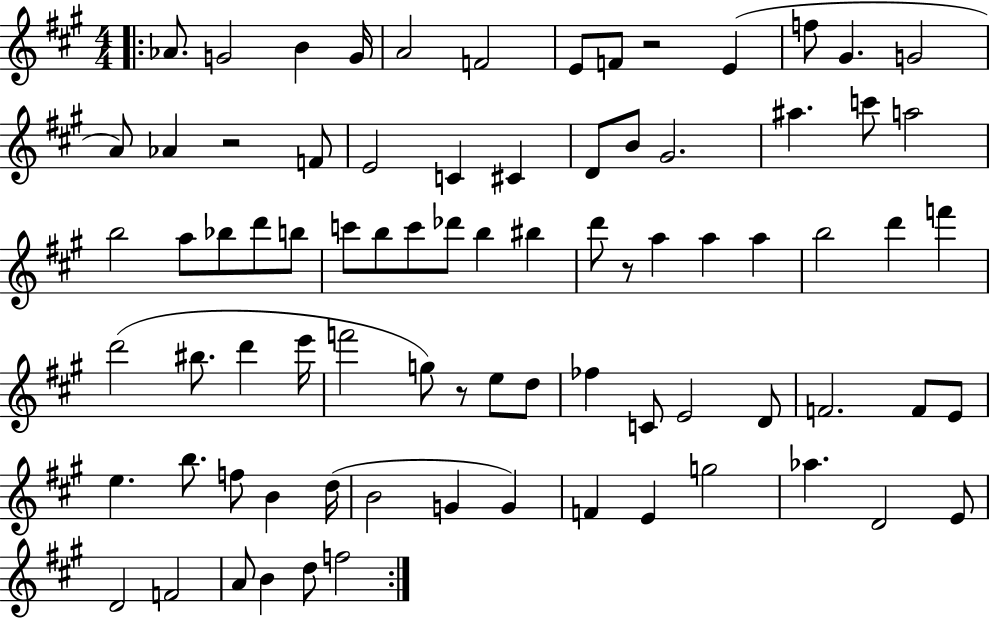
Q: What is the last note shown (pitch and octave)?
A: F5